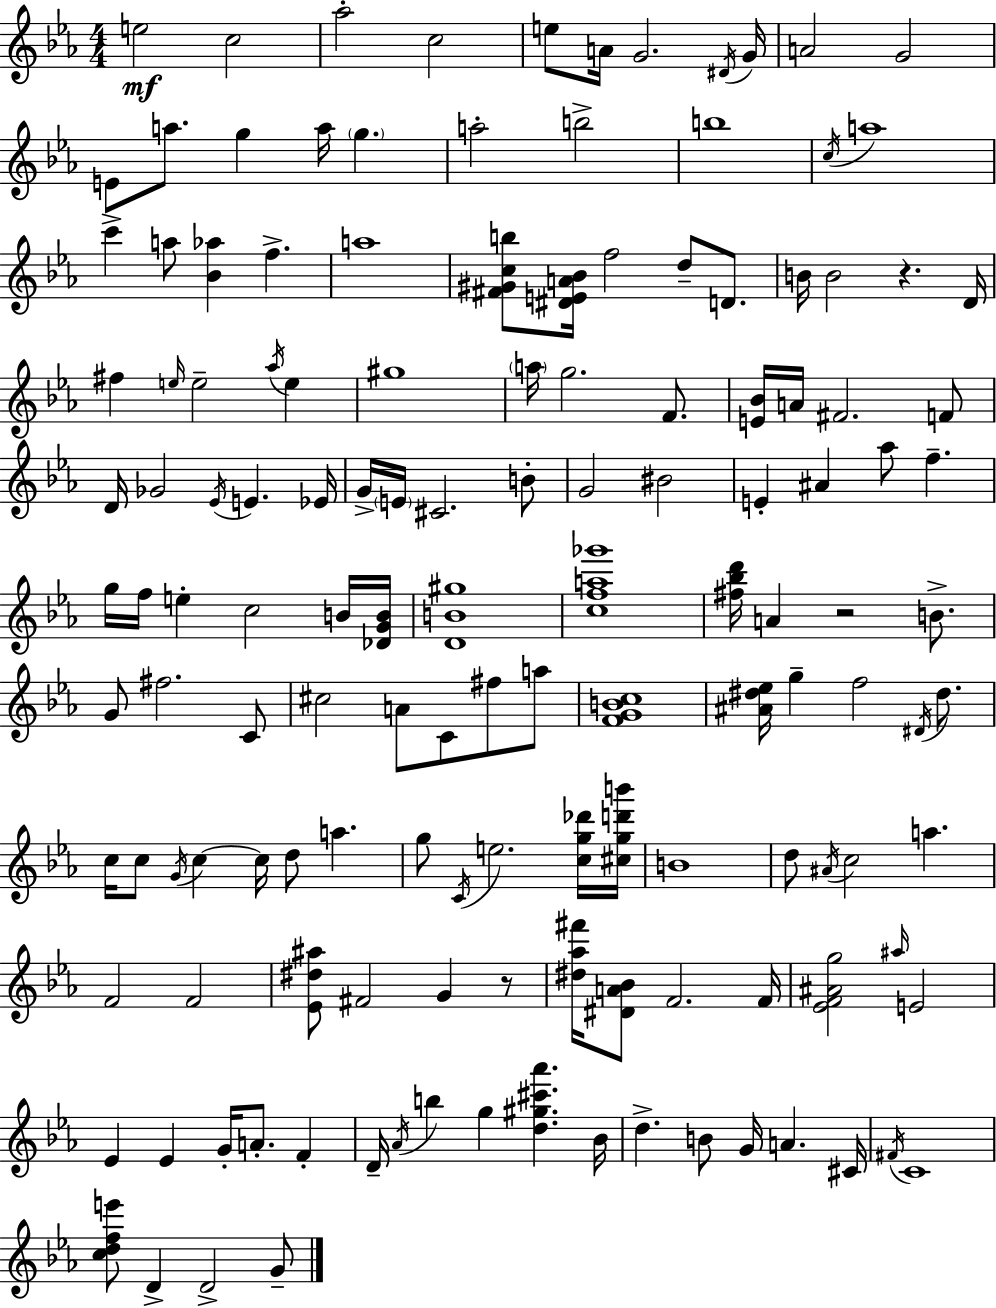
{
  \clef treble
  \numericTimeSignature
  \time 4/4
  \key c \minor
  e''2\mf c''2 | aes''2-. c''2 | e''8 a'16 g'2. \acciaccatura { dis'16 } g'16 | a'2 g'2 | \break e'8 a''8. g''4 a''16 \parenthesize g''4. | a''2-. b''2-> | b''1 | \acciaccatura { c''16 } a''1 | \break c'''4-> a''8 <bes' aes''>4 f''4.-> | a''1 | <fis' gis' c'' b''>8 <dis' e' a' bes'>16 f''2 d''8-- d'8. | b'16 b'2 r4. d'16 | \break fis''4 \grace { e''16 } e''2-- \acciaccatura { aes''16 } e''4 | gis''1 | \parenthesize a''16 g''2. f'8. | <e' bes'>16 a'16 fis'2. f'8 | \break d'16 ges'2 \acciaccatura { ees'16 } e'4. ees'16 | g'16-> \parenthesize e'16 cis'2. b'8-. | g'2 bis'2 | e'4-. ais'4 aes''8 f''4.-- | \break g''16 f''16 e''4-. c''2 b'16 <des' g' b'>16 | <d' b' gis''>1 | <c'' f'' a'' ges'''>1 | <fis'' bes'' d'''>16 a'4 r2 b'8.-> | \break g'8 fis''2. c'8 | cis''2 a'8 c'8 fis''8 a''8 | <f' g' b' c''>1 | <ais' dis'' ees''>16 g''4-- f''2 \acciaccatura { dis'16 } dis''8. | \break c''16 c''8 \acciaccatura { g'16 } c''4~ c''16 d''8 a''4. | g''8 \acciaccatura { c'16 } e''2. <c'' g'' des'''>16 <cis'' g'' d''' b'''>16 | b'1 | d''8 \acciaccatura { ais'16 } c''2 a''4. | \break f'2 f'2 | <ees' dis'' ais''>8 fis'2 g'4 r8 | <dis'' aes'' fis'''>16 <dis' a' bes'>8 f'2. f'16 | <ees' f' ais' g''>2 \grace { ais''16 } e'2 | \break ees'4 ees'4 g'16-. a'8.-. f'4-. | d'16-- \acciaccatura { aes'16 } b''4 g''4 <d'' gis'' cis''' aes'''>4. bes'16 | d''4.-> b'8 g'16 a'4. cis'16 | \acciaccatura { fis'16 } c'1 | \break <c'' d'' f'' e'''>8 d'4-> d'2-> g'8-- | \bar "|."
}